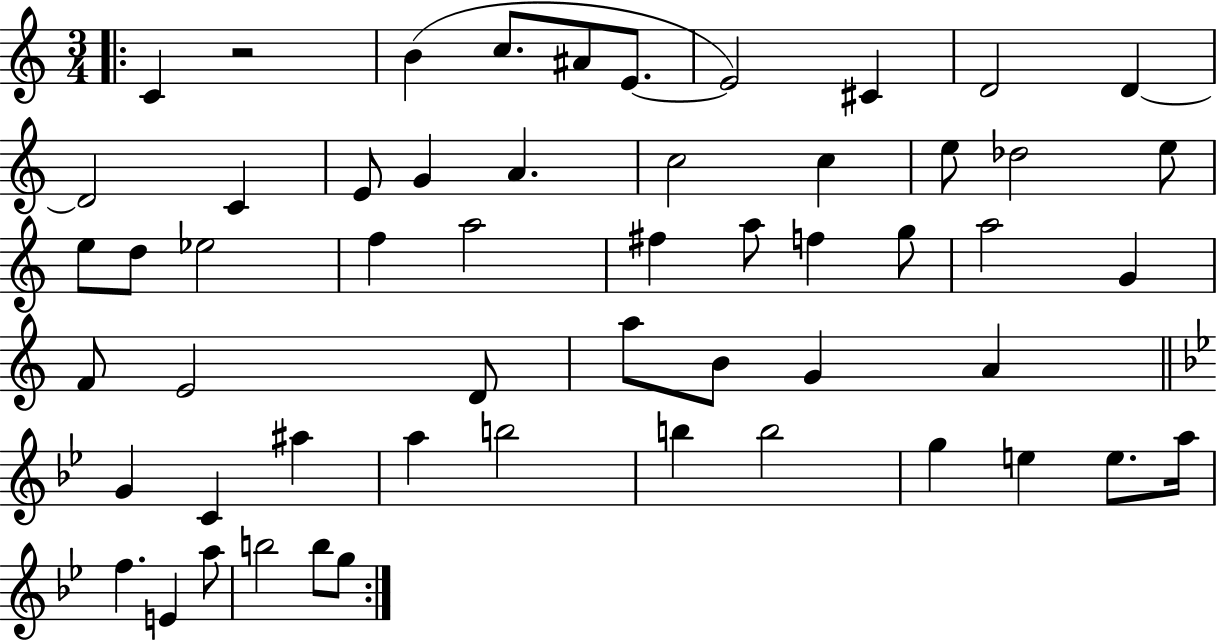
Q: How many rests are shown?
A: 1